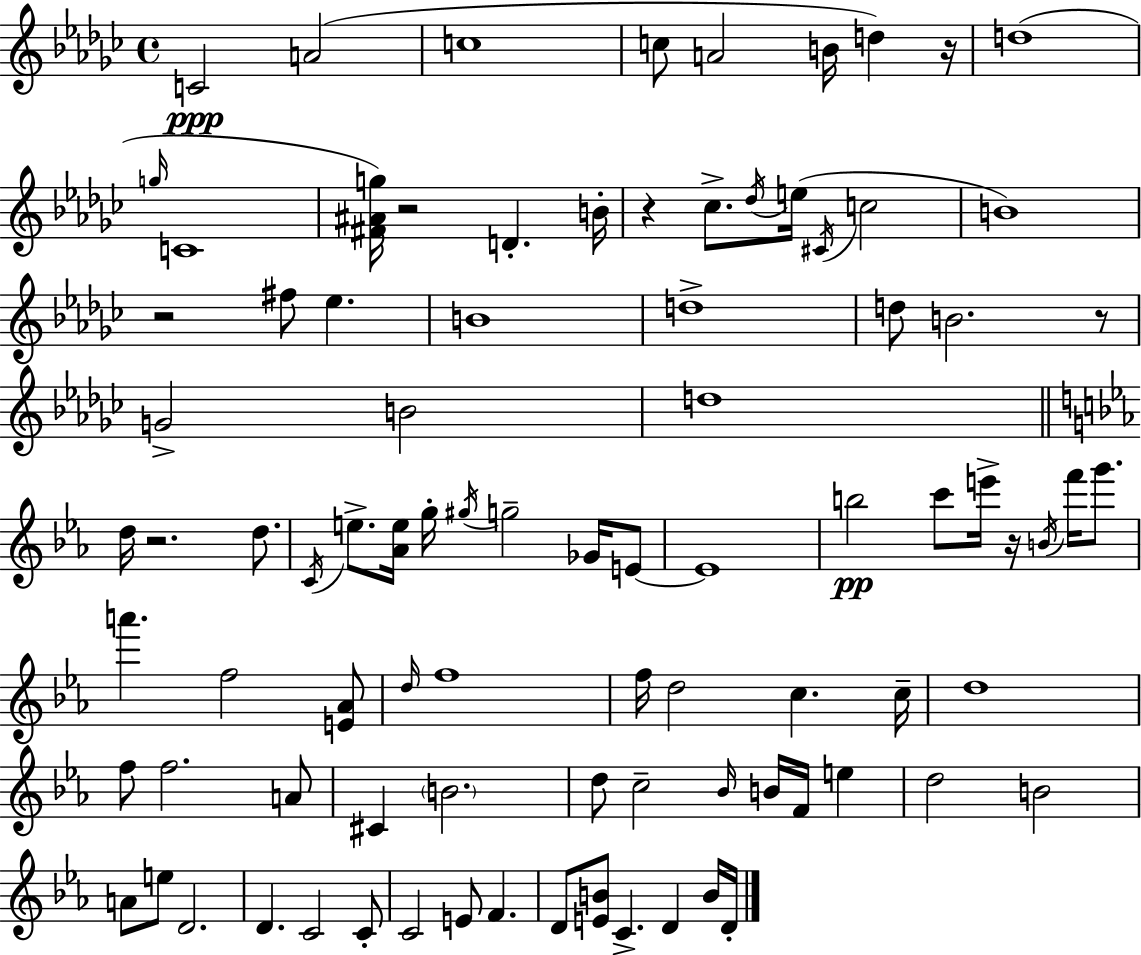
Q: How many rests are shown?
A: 7